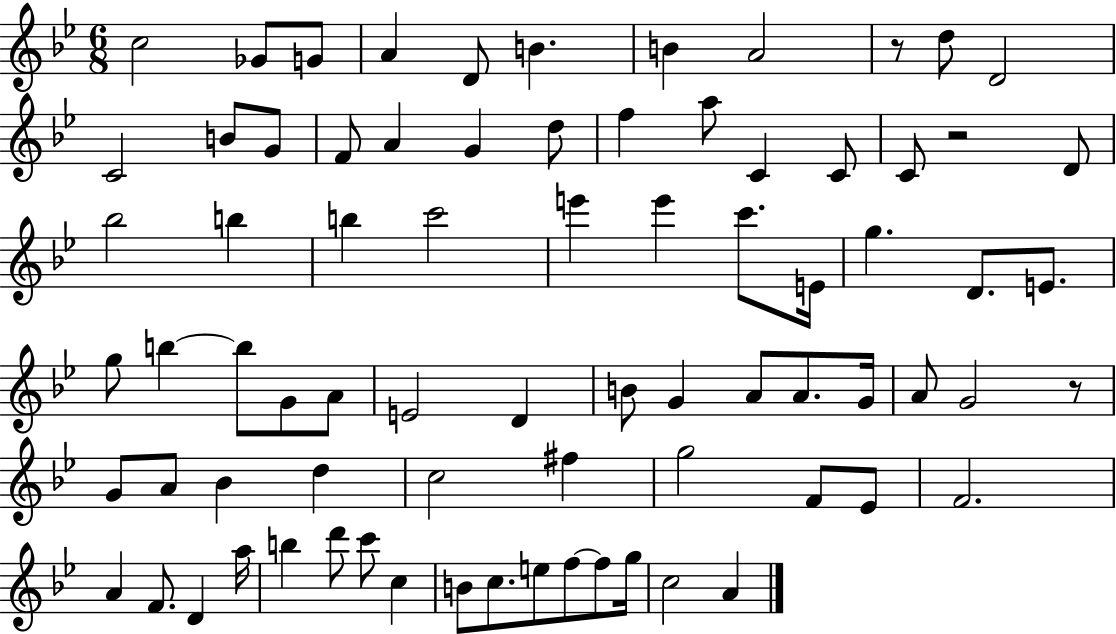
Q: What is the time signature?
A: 6/8